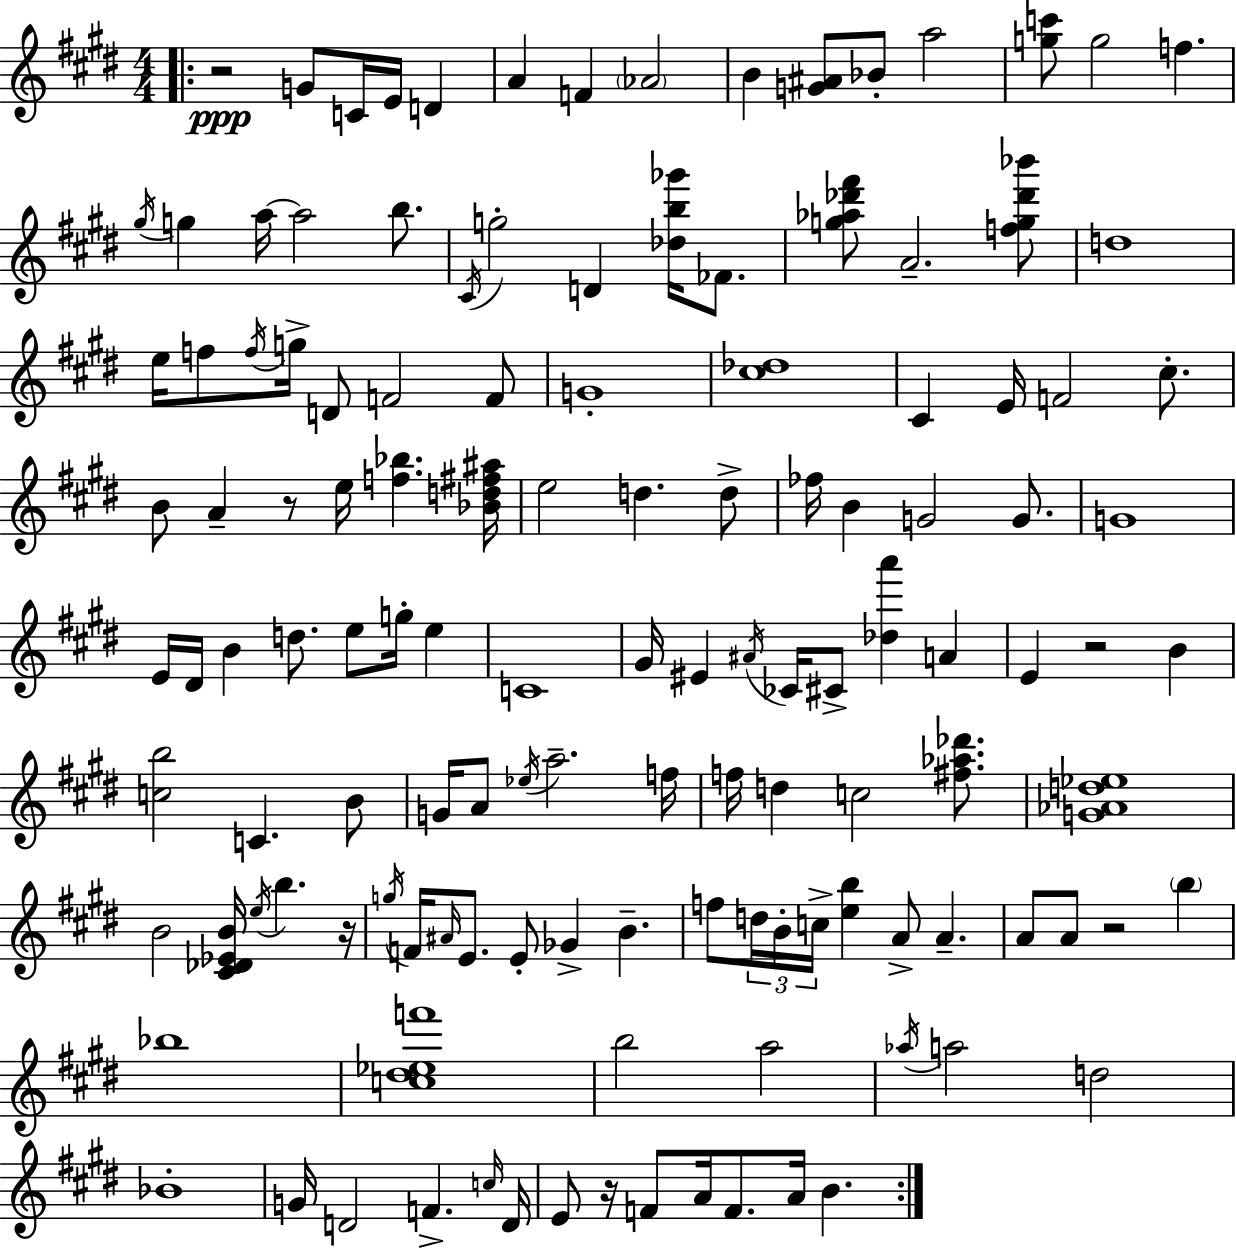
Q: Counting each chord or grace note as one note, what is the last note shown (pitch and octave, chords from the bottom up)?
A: B4